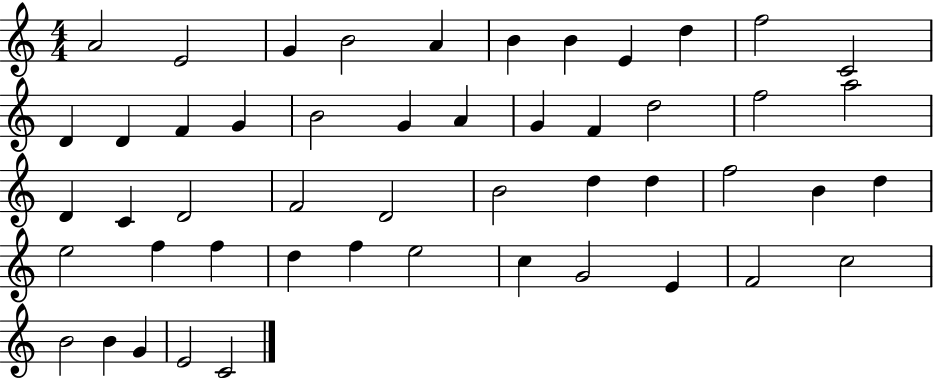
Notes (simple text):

A4/h E4/h G4/q B4/h A4/q B4/q B4/q E4/q D5/q F5/h C4/h D4/q D4/q F4/q G4/q B4/h G4/q A4/q G4/q F4/q D5/h F5/h A5/h D4/q C4/q D4/h F4/h D4/h B4/h D5/q D5/q F5/h B4/q D5/q E5/h F5/q F5/q D5/q F5/q E5/h C5/q G4/h E4/q F4/h C5/h B4/h B4/q G4/q E4/h C4/h